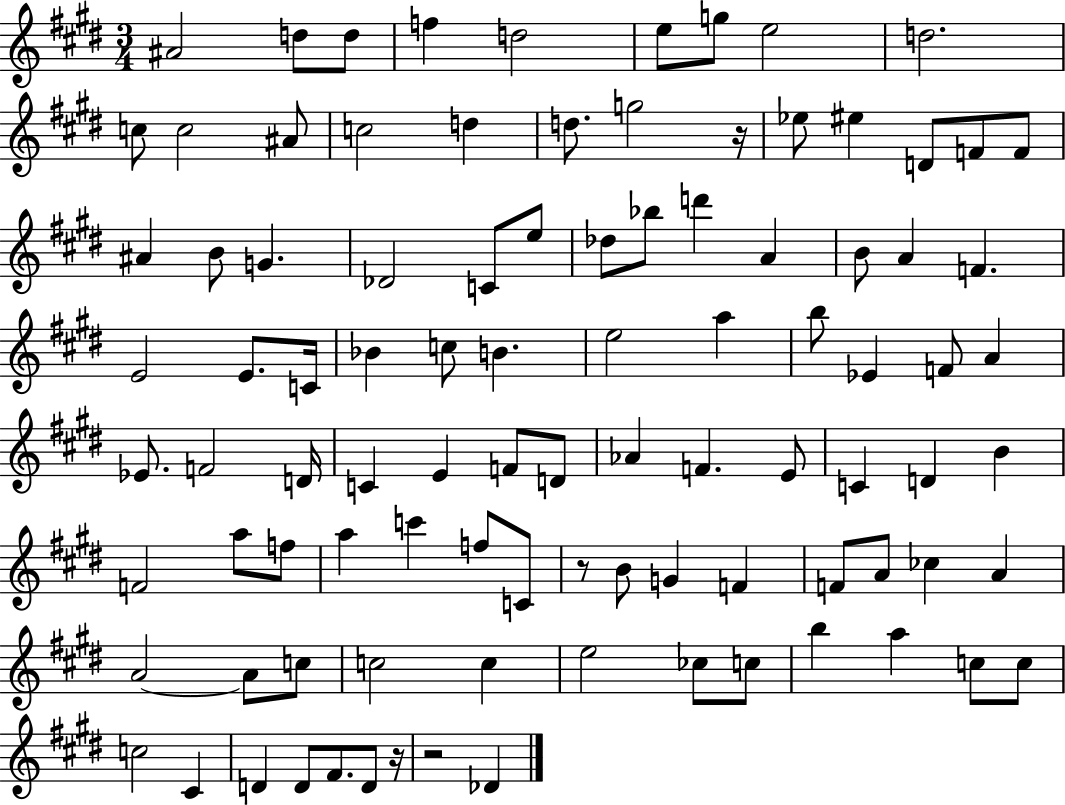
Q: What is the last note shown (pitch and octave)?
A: Db4